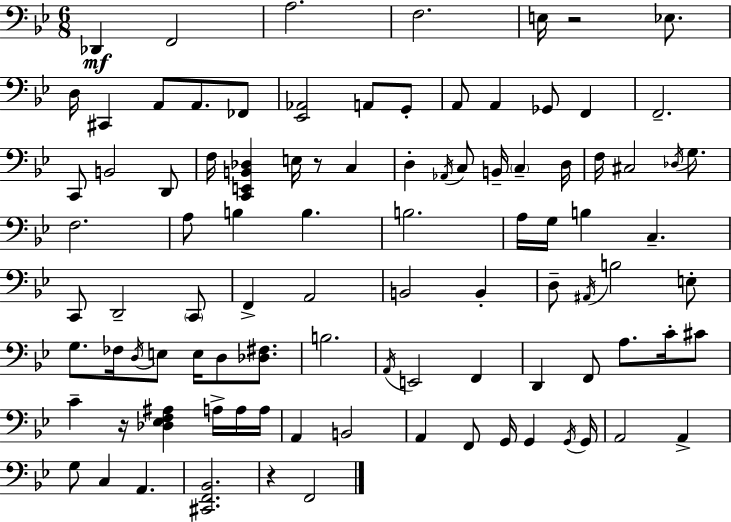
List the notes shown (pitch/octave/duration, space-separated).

Db2/q F2/h A3/h. F3/h. E3/s R/h Eb3/e. D3/s C#2/q A2/e A2/e. Fb2/e [Eb2,Ab2]/h A2/e G2/e A2/e A2/q Gb2/e F2/q F2/h. C2/e B2/h D2/e F3/s [C2,E2,B2,Db3]/q E3/s R/e C3/q D3/q {Ab2/s} C3/e B2/s C3/q D3/s F3/s C#3/h {Db3/s} G3/e. F3/h. A3/e B3/q B3/q. B3/h. A3/s G3/s B3/q C3/q. C2/e D2/h C2/e F2/q A2/h B2/h B2/q D3/e {A#2/s} B3/h E3/e G3/e. Fb3/s {D3/s} E3/e E3/s D3/e [Db3,F#3]/e. B3/h. {A2/s} E2/h F2/q D2/q F2/e A3/e. C4/s C#4/e C4/q R/s [Db3,Eb3,F3,A#3]/q A3/s A3/s A3/s A2/q B2/h A2/q F2/e G2/s G2/q {G2/s} G2/s A2/h A2/q G3/e C3/q A2/q. [C#2,F2,Bb2]/h. R/q F2/h